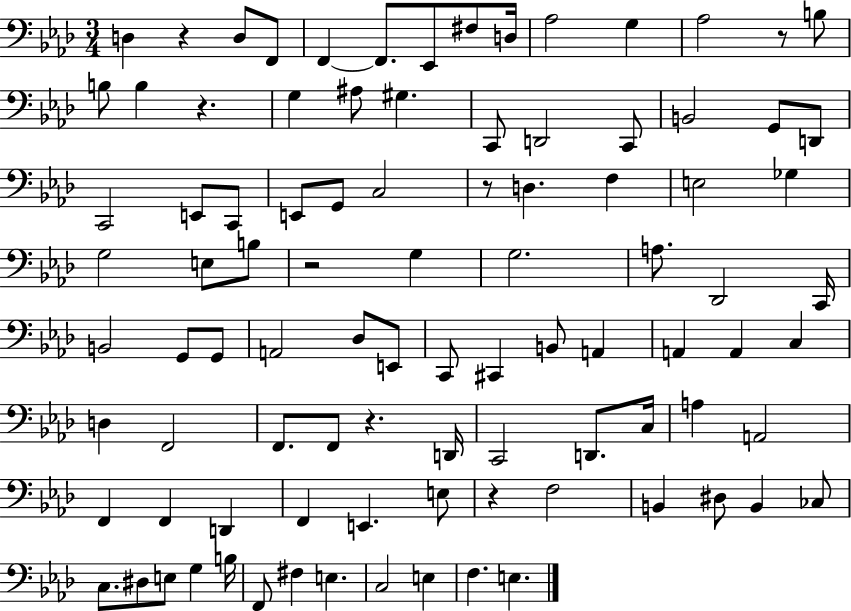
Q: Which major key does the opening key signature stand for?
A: Ab major